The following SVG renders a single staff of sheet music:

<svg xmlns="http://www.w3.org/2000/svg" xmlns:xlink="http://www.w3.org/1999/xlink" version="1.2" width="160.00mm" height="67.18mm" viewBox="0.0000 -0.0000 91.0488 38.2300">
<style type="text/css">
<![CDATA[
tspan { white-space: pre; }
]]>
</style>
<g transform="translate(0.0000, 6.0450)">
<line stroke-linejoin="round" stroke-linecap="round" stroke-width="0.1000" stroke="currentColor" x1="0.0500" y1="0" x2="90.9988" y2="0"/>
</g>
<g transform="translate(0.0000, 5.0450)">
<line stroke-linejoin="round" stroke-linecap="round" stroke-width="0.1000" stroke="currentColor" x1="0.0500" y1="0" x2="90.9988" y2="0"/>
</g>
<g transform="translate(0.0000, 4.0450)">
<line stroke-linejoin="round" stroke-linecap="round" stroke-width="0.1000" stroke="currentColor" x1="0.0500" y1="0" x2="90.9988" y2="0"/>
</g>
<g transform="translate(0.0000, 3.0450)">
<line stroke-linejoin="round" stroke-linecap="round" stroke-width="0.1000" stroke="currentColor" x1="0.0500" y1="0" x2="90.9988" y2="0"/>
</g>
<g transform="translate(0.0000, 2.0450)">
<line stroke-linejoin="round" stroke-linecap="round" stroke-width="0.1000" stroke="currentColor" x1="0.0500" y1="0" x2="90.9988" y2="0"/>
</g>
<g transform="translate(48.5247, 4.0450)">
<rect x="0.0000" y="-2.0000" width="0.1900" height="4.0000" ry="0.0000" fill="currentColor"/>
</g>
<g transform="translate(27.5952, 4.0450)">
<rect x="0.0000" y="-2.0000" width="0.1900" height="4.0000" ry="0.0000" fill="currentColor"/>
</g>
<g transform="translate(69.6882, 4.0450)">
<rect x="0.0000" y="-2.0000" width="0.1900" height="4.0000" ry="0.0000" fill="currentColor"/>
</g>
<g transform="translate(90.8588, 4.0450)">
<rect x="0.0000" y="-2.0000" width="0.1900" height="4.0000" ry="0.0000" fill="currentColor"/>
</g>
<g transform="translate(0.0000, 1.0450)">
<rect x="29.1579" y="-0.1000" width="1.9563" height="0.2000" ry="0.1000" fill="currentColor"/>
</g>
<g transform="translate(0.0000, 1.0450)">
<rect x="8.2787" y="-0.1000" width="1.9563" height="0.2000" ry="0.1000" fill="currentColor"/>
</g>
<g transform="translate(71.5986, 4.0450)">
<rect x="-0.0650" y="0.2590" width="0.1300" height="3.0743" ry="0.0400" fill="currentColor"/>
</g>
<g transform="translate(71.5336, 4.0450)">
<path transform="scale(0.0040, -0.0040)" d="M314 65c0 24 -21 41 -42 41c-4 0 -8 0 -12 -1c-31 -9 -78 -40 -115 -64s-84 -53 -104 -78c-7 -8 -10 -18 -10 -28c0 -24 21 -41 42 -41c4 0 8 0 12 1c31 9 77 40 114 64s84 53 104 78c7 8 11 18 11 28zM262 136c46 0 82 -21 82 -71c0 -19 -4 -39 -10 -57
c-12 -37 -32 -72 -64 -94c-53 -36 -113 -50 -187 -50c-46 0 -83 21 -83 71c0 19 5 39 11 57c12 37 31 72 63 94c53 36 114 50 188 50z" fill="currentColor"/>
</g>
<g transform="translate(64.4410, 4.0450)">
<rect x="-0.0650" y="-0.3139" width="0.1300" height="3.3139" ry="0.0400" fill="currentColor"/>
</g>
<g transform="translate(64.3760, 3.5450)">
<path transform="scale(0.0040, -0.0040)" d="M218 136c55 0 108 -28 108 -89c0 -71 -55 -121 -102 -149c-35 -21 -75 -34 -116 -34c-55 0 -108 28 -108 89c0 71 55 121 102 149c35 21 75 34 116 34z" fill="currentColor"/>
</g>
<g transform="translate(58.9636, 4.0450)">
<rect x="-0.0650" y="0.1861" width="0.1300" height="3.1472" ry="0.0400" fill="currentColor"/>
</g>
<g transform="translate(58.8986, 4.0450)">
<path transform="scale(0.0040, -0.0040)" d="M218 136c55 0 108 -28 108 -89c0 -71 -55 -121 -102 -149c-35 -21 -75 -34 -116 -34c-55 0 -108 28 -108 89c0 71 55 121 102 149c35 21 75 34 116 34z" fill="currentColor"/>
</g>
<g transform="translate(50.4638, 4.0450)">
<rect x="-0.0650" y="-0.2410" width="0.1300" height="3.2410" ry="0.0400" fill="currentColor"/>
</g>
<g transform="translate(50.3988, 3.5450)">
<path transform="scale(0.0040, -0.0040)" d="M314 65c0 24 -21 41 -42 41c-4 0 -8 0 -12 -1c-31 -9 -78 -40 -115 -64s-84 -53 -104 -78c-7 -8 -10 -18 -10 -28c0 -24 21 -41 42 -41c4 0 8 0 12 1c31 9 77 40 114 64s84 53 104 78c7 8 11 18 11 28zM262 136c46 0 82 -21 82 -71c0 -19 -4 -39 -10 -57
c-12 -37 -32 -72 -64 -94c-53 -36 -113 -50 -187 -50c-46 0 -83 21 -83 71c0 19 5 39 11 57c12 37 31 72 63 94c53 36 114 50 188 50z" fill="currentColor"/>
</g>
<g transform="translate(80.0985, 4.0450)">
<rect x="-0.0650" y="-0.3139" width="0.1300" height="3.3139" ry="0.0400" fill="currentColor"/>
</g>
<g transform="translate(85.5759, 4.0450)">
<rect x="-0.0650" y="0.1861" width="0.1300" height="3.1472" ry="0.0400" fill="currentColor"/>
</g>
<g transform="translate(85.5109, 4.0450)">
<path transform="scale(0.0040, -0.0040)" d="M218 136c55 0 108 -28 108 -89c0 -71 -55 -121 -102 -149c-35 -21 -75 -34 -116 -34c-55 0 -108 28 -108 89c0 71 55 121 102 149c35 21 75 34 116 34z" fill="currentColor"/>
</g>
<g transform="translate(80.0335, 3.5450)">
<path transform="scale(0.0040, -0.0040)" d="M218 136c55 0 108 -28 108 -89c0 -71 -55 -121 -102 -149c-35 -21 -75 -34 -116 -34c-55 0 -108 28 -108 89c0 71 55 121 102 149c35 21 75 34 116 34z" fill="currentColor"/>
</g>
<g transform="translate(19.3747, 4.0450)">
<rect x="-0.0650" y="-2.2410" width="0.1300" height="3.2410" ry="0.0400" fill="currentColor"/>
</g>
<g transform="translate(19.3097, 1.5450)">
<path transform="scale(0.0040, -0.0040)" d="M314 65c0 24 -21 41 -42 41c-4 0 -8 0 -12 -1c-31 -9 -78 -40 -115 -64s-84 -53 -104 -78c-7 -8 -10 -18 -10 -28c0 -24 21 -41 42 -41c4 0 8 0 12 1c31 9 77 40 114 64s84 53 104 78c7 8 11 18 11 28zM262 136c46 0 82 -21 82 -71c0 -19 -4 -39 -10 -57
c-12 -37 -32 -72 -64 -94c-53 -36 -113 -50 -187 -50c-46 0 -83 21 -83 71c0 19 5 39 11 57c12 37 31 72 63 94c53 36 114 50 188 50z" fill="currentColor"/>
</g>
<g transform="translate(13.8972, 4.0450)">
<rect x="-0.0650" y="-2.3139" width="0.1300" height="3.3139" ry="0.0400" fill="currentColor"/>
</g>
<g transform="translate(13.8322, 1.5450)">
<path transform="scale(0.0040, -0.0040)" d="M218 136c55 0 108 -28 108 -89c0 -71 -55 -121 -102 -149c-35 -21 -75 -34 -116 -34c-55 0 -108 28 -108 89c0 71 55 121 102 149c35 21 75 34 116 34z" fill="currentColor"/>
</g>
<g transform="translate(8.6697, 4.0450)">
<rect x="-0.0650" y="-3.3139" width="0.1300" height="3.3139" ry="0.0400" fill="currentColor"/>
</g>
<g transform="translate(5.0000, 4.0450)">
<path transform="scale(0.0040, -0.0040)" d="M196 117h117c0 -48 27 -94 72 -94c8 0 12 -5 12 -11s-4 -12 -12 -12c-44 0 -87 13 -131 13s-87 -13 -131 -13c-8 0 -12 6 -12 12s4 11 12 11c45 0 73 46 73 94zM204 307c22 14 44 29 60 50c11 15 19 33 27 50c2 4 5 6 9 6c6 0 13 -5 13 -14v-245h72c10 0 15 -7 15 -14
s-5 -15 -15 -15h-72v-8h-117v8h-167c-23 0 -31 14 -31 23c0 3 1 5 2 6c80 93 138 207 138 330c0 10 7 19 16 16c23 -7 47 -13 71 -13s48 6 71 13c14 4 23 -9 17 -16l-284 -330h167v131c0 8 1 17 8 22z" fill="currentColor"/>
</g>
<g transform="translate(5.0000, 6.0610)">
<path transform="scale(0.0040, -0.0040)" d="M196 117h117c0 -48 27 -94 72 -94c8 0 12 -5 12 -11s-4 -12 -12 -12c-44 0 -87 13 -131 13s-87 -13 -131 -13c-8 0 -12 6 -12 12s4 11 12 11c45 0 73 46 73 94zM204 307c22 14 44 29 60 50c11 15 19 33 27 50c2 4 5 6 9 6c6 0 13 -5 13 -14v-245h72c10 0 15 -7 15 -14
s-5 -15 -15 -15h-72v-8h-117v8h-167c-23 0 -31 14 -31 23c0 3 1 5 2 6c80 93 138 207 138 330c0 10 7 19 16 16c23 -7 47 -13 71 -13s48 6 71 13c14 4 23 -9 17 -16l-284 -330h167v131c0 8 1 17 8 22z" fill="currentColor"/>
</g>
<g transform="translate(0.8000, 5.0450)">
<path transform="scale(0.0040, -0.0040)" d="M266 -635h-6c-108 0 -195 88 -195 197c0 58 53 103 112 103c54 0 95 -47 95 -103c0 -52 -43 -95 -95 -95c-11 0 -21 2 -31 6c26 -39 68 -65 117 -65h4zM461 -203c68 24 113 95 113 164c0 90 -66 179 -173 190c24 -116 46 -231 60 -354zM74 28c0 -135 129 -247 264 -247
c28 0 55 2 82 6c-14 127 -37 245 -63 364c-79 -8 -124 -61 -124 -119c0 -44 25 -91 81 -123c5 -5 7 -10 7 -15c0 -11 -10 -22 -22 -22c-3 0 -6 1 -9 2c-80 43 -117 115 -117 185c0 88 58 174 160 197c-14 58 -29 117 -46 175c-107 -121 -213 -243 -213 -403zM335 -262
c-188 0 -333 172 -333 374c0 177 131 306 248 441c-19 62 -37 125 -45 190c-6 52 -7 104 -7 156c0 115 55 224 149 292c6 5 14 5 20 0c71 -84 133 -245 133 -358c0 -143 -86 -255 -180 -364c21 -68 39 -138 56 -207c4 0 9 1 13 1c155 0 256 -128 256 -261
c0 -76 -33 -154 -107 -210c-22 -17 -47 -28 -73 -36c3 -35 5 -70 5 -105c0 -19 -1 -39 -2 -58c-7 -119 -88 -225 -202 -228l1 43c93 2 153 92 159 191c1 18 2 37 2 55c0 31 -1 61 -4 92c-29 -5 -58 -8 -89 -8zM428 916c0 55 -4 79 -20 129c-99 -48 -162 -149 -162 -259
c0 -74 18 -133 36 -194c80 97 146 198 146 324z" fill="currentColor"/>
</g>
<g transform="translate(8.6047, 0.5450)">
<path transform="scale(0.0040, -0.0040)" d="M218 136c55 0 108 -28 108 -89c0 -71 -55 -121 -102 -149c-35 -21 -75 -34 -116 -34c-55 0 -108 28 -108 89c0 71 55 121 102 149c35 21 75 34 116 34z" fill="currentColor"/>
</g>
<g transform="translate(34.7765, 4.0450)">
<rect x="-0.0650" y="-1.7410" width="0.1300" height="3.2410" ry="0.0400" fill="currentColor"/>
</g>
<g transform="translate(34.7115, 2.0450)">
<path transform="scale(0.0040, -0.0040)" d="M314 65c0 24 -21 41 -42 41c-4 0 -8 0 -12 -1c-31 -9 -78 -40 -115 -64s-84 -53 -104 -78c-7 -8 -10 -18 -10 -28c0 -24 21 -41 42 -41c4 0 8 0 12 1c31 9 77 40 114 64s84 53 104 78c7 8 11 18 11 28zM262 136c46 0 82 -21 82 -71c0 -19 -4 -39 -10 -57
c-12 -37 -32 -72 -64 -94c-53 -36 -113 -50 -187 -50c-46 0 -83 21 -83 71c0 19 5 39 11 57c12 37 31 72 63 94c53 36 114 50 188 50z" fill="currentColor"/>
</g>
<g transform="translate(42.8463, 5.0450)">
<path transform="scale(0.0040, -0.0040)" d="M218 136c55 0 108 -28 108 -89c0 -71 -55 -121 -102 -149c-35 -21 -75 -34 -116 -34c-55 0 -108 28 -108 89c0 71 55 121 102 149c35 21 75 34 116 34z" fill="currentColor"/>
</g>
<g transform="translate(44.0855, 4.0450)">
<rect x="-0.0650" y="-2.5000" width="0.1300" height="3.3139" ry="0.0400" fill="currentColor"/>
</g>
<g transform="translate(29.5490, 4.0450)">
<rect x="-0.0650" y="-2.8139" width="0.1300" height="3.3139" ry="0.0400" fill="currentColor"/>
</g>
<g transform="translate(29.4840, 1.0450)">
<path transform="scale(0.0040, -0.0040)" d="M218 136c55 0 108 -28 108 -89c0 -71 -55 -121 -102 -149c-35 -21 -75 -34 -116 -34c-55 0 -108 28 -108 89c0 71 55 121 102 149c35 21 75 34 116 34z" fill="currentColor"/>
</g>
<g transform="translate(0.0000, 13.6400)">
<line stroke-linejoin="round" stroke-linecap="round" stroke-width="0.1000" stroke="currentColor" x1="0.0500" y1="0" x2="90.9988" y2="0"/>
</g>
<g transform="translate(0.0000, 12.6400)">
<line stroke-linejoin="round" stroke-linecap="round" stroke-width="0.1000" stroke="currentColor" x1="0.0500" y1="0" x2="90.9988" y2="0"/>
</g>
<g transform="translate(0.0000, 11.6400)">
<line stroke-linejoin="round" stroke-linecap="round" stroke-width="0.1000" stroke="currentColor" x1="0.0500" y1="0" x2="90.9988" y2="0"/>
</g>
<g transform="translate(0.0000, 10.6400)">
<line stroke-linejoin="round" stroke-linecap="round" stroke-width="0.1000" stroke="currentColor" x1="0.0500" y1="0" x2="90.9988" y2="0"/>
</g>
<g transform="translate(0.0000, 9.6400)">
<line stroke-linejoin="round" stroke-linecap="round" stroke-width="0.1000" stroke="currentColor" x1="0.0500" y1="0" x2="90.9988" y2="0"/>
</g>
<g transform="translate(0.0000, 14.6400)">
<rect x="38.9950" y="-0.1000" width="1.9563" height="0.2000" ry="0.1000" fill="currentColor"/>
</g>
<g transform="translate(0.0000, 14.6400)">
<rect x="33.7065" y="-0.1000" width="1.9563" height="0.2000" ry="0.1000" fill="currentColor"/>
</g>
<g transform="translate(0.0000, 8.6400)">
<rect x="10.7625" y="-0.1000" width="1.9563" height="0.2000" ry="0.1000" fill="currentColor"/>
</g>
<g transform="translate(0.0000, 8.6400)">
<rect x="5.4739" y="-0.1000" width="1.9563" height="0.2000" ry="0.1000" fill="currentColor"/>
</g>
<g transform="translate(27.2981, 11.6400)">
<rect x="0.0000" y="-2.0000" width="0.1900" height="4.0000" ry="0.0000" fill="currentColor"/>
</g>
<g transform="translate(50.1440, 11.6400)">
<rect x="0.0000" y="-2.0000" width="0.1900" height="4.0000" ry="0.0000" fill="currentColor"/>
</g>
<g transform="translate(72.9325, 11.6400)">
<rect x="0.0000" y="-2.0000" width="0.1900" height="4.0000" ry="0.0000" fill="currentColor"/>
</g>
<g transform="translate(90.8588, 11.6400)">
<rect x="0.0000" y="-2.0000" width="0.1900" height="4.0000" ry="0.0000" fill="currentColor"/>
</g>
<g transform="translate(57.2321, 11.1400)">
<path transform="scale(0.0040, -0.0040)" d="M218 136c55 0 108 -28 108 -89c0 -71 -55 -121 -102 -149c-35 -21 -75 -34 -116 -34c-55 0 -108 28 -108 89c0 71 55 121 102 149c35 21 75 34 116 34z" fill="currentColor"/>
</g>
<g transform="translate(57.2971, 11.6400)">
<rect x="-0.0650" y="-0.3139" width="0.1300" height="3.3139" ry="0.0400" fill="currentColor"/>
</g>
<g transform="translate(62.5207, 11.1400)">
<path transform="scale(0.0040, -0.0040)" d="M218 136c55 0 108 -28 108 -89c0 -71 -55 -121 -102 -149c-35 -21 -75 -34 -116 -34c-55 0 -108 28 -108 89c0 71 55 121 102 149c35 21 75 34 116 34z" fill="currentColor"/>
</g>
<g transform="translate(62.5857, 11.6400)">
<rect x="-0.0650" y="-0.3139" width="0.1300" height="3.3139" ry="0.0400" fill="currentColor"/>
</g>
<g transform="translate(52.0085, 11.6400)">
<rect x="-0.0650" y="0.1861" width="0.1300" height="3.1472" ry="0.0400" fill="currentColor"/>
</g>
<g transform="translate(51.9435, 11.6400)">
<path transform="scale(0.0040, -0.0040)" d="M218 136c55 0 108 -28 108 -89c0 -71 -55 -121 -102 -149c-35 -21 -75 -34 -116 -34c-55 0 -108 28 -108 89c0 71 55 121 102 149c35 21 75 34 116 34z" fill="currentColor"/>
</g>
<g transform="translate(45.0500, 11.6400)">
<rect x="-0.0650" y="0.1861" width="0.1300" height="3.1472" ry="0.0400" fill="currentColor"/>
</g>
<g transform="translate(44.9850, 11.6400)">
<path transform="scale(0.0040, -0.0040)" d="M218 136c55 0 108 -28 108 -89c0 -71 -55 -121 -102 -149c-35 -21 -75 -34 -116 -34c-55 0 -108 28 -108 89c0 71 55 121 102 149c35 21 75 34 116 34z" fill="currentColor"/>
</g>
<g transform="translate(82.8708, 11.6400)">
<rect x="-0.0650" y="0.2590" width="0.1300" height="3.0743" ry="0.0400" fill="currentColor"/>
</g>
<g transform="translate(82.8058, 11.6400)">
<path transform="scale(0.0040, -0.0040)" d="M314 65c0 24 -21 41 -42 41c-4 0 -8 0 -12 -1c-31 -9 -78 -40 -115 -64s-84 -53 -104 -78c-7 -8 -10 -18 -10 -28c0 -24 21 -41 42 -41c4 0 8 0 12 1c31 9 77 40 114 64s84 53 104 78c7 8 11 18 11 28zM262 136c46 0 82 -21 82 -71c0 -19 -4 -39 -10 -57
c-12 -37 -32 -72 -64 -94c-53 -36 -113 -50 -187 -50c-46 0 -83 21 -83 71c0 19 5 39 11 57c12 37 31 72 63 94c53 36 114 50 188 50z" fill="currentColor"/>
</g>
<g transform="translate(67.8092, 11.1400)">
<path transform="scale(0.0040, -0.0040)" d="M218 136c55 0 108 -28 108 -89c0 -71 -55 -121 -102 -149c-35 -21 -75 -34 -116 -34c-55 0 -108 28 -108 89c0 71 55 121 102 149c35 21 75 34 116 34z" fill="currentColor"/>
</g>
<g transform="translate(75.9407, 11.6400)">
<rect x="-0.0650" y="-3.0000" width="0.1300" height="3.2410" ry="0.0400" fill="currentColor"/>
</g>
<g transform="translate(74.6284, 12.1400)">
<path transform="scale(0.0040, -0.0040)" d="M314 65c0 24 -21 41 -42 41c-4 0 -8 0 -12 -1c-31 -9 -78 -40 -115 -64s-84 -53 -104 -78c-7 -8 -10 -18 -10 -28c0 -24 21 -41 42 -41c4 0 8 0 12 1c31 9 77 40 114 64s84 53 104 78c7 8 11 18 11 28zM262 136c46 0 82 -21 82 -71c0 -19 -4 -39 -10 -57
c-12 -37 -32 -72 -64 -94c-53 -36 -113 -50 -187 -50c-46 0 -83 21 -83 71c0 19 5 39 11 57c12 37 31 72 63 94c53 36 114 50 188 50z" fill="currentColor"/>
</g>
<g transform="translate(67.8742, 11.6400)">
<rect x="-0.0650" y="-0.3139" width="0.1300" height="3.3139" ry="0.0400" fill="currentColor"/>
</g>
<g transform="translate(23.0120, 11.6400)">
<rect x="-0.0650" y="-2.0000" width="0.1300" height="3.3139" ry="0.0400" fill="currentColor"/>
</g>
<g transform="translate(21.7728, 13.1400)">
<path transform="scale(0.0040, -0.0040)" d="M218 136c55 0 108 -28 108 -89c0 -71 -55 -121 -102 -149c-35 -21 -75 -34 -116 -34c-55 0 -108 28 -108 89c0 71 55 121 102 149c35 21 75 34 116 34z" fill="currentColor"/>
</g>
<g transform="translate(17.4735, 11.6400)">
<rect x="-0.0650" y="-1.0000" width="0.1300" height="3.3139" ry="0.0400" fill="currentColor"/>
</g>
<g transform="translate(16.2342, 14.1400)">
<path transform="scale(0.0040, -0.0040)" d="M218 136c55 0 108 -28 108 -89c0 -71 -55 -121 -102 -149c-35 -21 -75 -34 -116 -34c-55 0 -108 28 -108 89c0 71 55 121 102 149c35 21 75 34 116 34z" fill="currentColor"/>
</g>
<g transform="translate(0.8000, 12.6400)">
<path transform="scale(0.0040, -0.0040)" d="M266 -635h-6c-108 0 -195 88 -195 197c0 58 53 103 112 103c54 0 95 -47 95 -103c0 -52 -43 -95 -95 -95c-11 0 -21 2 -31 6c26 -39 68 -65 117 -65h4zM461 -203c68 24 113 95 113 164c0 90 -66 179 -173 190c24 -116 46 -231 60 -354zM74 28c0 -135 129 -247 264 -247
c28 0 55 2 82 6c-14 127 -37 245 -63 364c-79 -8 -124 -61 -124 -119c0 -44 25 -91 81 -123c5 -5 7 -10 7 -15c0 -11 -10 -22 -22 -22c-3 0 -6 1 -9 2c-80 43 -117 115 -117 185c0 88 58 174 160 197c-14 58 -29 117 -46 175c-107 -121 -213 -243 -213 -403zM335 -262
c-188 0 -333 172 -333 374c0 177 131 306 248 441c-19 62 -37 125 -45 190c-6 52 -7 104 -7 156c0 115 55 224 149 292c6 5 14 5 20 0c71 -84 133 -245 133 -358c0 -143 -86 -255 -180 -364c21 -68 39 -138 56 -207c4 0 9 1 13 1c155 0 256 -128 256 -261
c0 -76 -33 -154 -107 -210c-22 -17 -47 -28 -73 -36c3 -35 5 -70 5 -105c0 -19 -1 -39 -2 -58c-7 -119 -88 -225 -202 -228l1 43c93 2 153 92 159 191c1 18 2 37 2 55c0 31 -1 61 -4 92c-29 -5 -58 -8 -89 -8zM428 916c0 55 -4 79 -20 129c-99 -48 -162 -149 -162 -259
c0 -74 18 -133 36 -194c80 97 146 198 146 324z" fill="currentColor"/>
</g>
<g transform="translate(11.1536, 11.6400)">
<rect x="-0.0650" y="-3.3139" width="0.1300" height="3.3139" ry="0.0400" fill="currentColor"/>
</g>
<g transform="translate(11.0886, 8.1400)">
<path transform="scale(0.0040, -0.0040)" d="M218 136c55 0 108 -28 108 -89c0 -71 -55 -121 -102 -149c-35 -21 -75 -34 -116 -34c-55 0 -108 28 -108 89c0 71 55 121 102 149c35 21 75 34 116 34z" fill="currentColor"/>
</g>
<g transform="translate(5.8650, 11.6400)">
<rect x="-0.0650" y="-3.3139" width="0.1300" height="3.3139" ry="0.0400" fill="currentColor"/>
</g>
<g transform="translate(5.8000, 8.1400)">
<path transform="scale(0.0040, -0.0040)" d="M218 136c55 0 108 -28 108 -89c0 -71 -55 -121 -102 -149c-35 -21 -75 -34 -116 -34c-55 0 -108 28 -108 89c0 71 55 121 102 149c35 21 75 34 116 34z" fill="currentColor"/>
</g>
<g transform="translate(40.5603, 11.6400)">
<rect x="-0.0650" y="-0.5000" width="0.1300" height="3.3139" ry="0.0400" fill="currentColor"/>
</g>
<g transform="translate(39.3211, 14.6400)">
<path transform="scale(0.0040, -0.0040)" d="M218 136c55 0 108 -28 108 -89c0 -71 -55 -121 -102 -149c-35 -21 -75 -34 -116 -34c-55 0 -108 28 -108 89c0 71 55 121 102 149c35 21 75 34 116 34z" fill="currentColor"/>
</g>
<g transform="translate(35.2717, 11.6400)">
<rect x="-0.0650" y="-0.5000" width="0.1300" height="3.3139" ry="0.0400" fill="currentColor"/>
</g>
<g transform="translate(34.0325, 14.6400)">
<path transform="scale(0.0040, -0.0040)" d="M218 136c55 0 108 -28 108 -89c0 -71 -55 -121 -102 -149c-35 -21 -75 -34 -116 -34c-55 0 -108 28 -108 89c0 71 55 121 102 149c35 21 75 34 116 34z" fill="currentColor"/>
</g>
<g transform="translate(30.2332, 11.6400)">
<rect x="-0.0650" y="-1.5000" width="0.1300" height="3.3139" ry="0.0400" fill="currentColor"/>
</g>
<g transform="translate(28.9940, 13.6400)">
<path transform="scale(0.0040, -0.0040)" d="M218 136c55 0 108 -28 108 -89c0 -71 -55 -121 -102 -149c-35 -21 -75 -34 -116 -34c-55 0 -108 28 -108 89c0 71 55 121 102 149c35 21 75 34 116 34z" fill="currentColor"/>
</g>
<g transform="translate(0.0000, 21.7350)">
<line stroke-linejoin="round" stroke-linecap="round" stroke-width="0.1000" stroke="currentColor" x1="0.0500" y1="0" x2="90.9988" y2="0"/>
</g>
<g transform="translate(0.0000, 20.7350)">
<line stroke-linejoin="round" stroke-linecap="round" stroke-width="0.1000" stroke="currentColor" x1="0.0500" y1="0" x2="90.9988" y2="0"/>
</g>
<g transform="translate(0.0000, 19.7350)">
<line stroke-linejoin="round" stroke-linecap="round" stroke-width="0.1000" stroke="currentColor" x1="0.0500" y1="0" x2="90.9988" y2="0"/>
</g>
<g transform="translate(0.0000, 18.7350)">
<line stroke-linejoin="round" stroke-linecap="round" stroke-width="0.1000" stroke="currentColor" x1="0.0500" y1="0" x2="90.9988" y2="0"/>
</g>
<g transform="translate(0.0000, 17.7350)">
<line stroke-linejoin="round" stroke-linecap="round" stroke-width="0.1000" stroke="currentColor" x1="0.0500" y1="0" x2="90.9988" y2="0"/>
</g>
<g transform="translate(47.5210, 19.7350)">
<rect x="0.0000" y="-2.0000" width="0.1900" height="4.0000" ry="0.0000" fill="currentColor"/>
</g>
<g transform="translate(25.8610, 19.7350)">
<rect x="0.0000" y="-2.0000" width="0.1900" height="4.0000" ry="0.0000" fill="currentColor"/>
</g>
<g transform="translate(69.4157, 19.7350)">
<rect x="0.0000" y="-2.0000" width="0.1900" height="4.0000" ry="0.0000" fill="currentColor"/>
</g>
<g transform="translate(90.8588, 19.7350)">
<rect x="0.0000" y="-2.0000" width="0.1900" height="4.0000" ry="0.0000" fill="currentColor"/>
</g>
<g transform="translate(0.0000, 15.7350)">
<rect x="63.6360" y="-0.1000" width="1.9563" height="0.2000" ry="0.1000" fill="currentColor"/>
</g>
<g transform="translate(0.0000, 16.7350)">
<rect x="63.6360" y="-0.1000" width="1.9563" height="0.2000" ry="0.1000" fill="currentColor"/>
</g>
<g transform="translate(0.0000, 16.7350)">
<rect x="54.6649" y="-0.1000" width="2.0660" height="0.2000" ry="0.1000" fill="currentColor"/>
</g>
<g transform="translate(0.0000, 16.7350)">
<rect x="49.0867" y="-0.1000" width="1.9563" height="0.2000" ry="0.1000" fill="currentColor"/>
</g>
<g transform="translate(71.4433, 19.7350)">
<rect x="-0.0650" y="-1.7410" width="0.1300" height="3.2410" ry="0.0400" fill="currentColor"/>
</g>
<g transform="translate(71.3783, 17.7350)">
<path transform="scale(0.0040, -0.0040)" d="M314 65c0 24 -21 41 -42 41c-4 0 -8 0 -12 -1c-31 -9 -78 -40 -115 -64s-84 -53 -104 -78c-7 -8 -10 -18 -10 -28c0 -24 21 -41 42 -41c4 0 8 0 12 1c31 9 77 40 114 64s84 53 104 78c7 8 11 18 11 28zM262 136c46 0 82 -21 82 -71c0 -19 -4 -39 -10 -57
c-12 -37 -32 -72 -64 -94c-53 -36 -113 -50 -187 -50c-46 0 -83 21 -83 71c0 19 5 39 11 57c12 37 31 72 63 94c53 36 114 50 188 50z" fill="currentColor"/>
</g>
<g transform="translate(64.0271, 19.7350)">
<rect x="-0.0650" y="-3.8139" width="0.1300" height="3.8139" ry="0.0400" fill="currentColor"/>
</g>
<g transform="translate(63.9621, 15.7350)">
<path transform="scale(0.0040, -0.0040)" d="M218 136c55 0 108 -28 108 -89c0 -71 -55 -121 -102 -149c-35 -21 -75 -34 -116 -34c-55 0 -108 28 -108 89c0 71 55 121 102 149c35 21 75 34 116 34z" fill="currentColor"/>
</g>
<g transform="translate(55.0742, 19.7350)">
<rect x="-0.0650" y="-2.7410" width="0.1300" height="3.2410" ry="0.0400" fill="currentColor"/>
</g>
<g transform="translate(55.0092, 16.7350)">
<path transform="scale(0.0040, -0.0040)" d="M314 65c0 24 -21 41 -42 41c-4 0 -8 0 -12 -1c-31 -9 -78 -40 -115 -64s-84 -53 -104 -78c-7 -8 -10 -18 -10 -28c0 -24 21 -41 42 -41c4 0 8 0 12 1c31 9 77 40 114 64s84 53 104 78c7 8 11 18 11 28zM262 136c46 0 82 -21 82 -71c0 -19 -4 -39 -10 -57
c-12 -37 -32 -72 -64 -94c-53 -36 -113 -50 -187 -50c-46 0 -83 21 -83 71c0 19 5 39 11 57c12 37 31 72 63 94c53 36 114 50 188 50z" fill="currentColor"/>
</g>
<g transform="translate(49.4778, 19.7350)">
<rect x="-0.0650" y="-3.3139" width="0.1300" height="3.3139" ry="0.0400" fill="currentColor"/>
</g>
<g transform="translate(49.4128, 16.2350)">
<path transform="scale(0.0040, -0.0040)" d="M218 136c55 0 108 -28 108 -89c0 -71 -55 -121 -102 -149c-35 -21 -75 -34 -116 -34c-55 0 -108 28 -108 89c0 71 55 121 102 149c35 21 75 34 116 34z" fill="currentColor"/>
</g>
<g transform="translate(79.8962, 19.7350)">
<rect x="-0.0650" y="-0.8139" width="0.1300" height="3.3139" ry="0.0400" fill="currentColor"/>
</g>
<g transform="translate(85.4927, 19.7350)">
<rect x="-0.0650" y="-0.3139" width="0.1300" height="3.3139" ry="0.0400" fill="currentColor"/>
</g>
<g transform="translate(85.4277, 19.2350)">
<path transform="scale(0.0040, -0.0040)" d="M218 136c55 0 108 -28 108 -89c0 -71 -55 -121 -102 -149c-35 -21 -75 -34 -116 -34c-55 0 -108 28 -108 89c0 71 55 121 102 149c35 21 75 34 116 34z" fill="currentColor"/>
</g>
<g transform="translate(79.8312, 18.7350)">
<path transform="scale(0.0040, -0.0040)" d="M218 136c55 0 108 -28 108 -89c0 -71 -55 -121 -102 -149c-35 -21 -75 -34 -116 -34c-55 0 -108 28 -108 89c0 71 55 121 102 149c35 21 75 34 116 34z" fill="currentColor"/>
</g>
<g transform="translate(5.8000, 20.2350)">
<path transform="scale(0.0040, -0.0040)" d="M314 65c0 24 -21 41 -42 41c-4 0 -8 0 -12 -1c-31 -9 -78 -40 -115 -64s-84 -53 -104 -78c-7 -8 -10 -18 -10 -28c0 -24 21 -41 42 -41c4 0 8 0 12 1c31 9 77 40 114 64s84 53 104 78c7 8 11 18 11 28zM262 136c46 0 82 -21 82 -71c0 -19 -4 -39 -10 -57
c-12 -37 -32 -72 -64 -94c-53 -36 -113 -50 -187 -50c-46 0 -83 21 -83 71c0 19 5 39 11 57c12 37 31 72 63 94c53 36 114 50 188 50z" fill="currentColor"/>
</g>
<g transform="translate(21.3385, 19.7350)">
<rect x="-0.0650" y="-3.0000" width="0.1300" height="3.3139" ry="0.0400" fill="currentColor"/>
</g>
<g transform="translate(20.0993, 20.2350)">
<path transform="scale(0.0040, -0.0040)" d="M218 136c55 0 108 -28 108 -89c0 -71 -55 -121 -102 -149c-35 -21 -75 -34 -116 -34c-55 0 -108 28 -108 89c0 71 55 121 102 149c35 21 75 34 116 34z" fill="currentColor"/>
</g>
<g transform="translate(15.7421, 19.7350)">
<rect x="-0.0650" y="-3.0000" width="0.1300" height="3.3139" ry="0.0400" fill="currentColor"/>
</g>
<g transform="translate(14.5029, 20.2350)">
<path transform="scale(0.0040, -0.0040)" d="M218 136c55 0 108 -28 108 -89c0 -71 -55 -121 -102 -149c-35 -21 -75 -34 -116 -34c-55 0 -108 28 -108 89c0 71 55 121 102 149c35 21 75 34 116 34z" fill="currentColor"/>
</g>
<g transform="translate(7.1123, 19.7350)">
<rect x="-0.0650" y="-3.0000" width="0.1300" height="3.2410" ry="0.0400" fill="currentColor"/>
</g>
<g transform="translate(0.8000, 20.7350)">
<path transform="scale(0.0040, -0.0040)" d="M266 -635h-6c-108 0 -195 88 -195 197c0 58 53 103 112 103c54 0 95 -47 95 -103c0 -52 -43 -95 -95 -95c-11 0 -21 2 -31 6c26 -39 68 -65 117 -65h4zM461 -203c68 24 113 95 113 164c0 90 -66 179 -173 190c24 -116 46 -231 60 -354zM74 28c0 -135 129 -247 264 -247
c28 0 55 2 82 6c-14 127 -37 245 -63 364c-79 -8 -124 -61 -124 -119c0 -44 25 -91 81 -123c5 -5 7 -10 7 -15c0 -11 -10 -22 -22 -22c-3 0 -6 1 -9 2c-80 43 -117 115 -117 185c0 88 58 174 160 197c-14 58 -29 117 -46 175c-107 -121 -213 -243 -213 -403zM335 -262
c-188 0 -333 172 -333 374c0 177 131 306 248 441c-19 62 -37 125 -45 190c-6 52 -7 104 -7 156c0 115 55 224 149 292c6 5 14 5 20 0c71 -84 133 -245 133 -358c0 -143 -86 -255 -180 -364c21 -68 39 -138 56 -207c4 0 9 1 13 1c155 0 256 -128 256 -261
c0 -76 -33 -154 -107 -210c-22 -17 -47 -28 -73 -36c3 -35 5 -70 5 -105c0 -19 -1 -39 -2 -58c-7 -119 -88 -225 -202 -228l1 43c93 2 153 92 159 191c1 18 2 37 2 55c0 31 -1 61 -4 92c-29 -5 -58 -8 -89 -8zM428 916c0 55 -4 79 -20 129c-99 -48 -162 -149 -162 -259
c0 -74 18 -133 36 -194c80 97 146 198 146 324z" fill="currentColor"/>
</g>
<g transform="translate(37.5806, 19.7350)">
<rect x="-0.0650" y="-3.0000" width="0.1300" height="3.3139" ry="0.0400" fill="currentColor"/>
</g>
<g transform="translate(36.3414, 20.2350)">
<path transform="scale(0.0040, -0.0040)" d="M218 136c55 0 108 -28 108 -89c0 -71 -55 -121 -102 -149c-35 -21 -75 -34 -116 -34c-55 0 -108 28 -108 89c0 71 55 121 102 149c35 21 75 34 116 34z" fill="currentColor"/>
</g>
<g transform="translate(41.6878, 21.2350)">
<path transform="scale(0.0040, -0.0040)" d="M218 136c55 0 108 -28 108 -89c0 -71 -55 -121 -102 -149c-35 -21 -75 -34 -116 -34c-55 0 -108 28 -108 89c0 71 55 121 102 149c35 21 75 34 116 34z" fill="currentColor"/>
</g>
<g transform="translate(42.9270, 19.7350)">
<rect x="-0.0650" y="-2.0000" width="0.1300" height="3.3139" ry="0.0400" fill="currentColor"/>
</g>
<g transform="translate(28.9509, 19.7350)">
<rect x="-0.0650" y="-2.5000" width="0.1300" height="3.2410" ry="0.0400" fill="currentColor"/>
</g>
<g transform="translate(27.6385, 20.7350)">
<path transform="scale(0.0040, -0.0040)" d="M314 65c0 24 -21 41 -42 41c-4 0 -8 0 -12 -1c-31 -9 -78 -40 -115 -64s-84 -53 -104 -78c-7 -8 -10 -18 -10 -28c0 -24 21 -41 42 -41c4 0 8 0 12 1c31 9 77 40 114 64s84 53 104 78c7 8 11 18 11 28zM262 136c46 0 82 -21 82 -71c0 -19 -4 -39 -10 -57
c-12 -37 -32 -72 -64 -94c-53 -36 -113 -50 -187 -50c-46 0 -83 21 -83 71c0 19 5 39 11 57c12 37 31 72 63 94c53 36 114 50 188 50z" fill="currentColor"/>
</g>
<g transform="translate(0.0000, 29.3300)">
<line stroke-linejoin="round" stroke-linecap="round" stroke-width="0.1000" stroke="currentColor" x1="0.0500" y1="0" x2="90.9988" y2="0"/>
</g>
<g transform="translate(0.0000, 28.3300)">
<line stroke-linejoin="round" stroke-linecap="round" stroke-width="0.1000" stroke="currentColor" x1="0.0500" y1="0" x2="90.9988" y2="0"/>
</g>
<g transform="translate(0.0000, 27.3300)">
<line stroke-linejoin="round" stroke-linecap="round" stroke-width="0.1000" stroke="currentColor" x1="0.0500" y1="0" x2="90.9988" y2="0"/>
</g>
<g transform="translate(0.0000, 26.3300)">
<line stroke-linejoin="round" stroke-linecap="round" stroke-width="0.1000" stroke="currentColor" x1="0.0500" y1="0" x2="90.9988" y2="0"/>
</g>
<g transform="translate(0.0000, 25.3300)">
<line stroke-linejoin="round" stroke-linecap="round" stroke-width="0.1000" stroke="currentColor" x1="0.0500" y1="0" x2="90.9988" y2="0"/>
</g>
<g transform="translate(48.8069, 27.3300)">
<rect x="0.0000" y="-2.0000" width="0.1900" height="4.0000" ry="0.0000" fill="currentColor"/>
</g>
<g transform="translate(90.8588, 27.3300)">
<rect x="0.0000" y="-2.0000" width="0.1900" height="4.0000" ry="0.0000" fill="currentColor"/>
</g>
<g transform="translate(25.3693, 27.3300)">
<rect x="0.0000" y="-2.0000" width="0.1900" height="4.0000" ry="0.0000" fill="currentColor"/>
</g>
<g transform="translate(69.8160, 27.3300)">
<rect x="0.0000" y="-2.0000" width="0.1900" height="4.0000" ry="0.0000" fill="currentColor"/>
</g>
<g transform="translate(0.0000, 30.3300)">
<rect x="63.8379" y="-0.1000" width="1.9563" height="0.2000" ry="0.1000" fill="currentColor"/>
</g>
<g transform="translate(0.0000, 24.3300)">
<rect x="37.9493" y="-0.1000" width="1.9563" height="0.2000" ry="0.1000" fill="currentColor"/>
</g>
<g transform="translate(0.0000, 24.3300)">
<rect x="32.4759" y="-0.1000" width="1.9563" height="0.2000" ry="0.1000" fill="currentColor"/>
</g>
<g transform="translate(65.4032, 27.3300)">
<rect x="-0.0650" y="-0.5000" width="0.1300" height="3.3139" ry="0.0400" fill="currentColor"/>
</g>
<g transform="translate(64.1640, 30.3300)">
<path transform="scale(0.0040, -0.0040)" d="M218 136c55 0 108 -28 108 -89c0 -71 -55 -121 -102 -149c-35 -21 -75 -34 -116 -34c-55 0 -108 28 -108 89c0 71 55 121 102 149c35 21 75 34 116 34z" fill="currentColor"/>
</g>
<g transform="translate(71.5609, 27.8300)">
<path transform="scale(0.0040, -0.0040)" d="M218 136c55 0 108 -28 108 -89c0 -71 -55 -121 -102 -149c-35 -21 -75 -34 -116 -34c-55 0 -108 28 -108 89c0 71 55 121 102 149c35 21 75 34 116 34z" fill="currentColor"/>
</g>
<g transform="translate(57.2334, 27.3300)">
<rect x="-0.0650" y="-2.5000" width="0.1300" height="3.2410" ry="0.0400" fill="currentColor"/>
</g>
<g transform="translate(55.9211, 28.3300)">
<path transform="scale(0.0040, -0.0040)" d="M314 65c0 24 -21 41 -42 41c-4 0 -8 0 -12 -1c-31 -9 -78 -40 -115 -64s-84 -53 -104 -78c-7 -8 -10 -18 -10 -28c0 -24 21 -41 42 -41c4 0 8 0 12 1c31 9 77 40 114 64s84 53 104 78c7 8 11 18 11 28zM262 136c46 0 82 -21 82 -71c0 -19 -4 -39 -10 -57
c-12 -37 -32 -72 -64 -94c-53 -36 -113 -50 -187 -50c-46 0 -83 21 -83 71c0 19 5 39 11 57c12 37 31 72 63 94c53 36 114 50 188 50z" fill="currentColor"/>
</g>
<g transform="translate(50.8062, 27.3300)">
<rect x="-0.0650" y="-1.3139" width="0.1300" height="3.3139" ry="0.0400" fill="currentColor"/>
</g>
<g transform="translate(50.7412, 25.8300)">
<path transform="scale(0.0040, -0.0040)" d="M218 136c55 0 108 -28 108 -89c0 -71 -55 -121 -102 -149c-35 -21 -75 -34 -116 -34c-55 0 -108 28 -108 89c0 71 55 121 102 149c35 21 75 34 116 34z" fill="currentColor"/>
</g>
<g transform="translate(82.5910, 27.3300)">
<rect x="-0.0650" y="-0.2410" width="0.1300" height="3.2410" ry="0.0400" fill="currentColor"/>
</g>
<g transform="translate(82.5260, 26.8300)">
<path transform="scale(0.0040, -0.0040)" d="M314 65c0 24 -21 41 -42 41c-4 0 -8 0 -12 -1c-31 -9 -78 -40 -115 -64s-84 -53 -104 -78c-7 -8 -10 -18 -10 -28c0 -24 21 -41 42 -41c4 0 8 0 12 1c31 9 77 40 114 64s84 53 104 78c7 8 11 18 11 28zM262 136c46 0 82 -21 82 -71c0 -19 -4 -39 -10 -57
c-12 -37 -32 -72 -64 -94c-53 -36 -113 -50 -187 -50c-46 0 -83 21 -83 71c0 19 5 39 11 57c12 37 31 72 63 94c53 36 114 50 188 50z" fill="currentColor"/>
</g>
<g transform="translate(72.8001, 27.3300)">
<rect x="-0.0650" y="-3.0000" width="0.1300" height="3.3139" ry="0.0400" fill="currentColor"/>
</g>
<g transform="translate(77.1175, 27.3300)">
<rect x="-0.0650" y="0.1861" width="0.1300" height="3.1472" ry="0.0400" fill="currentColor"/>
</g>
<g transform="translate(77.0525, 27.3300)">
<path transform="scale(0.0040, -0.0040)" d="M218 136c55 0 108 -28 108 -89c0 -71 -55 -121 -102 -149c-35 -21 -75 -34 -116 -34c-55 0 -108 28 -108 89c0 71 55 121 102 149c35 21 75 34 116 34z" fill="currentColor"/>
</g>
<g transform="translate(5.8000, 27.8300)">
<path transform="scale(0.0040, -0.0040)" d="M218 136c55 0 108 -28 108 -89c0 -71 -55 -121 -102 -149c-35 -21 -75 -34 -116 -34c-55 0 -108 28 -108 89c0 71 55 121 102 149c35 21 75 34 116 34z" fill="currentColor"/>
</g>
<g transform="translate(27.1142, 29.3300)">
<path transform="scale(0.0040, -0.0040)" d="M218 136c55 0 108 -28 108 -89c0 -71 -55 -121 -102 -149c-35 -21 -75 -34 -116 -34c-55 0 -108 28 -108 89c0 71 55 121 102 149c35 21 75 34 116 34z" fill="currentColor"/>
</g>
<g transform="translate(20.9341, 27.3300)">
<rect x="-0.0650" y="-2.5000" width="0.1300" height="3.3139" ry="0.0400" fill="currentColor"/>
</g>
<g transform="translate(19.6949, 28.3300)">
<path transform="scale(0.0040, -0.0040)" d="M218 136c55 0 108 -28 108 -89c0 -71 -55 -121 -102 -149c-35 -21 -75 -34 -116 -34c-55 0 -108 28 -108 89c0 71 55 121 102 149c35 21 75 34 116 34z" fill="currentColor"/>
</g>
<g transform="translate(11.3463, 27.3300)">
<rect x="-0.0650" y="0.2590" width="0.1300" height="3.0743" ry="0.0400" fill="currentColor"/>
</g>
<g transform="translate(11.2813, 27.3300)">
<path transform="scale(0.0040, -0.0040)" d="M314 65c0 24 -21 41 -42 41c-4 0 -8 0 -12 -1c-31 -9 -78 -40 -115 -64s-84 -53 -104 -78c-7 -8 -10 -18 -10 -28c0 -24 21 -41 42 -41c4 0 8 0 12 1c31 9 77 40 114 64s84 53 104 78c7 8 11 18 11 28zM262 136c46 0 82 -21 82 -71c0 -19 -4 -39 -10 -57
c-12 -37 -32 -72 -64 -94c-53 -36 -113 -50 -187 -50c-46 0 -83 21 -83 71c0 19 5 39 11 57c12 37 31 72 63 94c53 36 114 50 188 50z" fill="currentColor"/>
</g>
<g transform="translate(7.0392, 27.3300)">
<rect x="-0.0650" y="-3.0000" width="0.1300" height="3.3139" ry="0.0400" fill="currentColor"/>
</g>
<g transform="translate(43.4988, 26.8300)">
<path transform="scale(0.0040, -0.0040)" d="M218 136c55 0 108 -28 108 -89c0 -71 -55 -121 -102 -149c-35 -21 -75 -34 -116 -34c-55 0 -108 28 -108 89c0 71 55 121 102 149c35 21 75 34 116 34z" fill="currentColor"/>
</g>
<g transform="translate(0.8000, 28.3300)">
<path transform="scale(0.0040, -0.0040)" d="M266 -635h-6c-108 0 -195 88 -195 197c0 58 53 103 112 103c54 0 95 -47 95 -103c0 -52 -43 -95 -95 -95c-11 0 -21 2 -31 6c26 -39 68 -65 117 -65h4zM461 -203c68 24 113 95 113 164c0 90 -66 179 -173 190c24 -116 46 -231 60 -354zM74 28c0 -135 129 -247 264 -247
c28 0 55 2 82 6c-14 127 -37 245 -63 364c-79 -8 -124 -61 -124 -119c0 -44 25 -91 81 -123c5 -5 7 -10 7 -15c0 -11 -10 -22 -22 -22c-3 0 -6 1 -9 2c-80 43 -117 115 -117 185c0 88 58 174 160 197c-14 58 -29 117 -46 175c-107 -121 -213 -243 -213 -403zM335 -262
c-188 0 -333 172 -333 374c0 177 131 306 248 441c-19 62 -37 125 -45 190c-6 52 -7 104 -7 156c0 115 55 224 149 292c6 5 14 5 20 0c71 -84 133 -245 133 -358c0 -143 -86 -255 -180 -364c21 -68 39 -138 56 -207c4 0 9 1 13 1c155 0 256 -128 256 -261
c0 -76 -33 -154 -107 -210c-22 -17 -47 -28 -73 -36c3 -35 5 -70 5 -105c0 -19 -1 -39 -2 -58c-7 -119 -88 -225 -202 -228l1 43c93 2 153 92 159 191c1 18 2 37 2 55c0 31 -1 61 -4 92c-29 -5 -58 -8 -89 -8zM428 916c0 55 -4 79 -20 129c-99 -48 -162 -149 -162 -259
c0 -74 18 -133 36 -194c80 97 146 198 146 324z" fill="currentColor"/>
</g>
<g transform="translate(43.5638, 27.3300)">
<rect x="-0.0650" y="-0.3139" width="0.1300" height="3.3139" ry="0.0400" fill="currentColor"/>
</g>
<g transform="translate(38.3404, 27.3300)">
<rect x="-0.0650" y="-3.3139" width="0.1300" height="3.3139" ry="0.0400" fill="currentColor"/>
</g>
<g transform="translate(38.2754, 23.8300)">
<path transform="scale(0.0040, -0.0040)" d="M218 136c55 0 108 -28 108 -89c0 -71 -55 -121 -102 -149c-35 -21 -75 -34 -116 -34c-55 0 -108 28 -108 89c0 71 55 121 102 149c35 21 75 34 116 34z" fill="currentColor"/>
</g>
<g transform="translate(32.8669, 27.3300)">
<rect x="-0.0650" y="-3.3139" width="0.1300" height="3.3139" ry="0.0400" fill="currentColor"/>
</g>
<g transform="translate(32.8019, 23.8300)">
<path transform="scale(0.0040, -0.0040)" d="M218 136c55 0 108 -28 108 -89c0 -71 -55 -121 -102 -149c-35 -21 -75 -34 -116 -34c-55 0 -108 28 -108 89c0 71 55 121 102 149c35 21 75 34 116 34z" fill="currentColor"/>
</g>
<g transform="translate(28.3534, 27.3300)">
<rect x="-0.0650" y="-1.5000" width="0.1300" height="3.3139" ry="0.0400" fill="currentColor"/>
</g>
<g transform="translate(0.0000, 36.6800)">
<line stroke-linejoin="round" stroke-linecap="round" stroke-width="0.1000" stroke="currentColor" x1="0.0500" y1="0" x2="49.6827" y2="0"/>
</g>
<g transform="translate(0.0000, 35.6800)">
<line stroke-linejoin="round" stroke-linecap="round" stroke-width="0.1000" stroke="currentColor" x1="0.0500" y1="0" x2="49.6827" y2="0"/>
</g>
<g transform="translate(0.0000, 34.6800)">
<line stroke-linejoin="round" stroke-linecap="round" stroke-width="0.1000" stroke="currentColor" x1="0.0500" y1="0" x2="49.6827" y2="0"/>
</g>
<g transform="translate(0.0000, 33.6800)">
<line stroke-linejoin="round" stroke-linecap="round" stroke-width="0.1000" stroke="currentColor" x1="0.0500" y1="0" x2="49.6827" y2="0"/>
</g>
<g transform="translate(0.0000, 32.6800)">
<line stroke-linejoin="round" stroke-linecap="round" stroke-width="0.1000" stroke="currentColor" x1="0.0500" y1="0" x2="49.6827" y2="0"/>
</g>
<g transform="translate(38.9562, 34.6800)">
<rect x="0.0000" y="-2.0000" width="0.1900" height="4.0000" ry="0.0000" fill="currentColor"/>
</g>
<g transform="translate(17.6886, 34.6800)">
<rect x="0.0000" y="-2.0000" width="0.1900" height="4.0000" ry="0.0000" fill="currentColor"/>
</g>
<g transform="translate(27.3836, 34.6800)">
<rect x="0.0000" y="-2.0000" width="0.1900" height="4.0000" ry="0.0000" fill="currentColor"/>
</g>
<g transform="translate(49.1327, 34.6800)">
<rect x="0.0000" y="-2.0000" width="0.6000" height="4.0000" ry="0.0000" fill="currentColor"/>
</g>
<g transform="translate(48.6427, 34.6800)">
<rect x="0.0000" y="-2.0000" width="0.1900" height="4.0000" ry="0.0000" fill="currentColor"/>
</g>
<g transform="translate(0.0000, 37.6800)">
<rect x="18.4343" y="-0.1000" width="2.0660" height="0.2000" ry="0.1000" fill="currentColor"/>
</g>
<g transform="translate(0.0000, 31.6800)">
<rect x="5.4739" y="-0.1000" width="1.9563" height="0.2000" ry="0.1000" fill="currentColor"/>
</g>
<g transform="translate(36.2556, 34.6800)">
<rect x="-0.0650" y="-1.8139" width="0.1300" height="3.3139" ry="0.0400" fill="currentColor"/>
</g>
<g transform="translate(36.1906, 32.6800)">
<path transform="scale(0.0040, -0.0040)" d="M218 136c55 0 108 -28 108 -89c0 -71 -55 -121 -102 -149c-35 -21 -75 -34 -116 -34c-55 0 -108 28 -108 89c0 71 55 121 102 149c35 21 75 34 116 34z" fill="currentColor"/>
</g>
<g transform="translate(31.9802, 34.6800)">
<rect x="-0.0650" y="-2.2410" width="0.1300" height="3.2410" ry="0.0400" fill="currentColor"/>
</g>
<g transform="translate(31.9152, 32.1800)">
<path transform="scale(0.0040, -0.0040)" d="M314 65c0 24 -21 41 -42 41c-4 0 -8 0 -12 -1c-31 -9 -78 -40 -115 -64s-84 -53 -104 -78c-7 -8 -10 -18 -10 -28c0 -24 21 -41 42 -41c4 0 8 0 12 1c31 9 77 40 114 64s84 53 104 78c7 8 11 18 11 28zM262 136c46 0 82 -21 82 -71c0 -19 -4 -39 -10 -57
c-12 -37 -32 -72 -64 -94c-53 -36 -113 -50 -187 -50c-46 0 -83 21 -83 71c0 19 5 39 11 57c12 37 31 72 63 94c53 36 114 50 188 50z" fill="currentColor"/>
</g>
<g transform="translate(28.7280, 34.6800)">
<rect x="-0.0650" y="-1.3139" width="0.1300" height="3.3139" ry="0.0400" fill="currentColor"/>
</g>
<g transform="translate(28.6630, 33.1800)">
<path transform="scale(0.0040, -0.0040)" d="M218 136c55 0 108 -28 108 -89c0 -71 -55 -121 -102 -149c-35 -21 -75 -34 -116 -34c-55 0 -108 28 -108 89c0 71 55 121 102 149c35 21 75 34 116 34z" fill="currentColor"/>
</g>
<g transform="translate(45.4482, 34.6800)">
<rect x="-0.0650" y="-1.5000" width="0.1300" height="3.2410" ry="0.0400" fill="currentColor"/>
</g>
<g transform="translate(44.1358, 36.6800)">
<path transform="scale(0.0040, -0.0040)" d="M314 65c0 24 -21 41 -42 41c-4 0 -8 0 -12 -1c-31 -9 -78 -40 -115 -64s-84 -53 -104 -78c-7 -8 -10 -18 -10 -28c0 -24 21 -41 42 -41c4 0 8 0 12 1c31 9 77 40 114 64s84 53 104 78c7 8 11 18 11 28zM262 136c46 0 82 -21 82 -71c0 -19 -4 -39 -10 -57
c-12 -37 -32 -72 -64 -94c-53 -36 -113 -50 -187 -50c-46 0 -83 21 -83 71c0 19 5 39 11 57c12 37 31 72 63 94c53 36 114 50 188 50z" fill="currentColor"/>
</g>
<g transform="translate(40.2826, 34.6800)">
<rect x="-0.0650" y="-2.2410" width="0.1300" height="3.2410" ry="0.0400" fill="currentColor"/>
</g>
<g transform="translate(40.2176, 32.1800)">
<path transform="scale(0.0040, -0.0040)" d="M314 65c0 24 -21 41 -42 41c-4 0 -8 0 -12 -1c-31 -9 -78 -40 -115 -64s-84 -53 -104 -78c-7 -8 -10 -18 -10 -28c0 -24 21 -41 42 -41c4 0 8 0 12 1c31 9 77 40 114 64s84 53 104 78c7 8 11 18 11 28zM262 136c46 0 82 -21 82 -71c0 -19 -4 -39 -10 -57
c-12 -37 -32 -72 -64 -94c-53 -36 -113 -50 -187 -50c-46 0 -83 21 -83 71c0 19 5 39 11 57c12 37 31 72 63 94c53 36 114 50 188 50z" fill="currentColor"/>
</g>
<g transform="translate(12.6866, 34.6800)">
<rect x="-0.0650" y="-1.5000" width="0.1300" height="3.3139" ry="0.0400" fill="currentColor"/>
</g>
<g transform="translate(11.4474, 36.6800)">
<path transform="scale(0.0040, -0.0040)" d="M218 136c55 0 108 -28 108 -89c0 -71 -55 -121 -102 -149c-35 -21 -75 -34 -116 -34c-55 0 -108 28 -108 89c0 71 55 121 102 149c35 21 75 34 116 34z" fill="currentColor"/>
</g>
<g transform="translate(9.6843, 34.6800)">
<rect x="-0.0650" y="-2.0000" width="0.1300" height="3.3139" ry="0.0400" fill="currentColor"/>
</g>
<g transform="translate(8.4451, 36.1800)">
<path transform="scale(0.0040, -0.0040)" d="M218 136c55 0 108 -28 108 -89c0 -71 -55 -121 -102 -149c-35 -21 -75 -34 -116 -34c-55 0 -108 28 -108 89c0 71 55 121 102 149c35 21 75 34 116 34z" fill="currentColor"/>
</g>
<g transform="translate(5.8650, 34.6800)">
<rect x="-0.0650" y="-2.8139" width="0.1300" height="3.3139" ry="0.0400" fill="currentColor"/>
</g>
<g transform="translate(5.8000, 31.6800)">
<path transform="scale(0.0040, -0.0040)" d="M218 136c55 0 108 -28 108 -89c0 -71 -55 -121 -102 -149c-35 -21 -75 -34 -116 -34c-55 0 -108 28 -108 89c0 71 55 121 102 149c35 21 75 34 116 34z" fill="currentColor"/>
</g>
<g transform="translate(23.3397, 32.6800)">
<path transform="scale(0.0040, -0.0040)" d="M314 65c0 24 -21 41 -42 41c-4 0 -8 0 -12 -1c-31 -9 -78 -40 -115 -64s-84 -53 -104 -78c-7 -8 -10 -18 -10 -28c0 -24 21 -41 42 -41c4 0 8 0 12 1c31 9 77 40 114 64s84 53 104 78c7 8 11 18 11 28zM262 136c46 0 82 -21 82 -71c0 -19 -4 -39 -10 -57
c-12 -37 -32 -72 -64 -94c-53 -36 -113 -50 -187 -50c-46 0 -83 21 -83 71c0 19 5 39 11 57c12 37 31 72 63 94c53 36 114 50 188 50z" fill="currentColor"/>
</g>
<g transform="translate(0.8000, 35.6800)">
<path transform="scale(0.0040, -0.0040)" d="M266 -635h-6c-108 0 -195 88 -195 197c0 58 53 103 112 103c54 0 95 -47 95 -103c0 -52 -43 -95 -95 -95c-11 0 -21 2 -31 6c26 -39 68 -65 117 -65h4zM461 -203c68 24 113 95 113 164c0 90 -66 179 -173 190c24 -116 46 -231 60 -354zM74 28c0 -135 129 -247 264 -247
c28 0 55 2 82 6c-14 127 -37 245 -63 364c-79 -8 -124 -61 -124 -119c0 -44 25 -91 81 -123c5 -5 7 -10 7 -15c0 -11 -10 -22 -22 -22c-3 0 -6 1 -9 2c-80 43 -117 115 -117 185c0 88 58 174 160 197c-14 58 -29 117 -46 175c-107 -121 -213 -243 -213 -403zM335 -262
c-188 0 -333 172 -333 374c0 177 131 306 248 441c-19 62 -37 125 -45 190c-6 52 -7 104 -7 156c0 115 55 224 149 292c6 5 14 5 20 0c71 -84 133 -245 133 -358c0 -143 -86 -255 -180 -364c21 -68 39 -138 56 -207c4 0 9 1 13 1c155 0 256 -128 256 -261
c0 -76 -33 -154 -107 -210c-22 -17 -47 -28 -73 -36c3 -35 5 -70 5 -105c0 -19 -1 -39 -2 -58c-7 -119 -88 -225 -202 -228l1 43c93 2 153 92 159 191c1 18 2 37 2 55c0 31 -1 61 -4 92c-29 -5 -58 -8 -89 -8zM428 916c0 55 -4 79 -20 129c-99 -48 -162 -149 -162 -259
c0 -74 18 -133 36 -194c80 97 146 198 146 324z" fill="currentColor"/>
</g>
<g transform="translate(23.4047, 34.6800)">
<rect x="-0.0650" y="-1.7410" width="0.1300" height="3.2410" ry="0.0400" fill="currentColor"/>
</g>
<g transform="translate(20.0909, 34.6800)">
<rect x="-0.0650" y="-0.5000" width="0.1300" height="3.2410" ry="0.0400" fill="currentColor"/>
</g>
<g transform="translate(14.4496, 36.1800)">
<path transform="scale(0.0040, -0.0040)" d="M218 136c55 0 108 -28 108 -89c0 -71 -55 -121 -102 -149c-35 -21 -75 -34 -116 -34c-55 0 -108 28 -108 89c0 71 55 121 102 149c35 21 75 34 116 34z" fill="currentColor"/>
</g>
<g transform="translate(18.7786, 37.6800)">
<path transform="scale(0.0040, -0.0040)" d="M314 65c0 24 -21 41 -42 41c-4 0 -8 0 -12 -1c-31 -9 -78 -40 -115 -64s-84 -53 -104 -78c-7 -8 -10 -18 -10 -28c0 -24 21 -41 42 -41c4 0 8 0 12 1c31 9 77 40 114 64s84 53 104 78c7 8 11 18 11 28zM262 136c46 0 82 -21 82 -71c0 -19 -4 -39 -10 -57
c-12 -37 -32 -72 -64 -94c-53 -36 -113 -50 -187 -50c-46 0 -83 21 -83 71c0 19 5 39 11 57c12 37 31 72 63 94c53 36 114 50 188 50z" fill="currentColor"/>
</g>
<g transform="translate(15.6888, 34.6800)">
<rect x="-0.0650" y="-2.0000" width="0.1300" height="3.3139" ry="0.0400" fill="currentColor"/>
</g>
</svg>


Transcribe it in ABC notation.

X:1
T:
M:4/4
L:1/8
K:C
b2 g2 g4 | a2 f4 G2 | c4 B2 c2 | B4 c2 B2 |
b2 b2 D2 F2 | E2 C2 C2 B2 | B2 c2 c2 c2 | A4 B4 |
A4 A2 A2 | G4 A2 F2 | b2 a4 c'2 | f4 d2 c2 |
A2 B4 G2 | E2 b2 b2 c2 | e2 G4 C2 | A2 B2 c4 |
a2 F2 E2 F2 | C4 f4 | e2 g4 f2 | g4 E4 |]